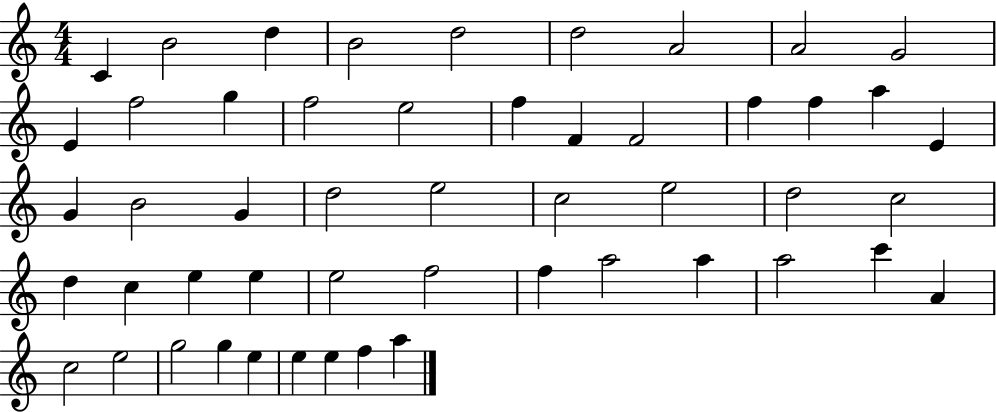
{
  \clef treble
  \numericTimeSignature
  \time 4/4
  \key c \major
  c'4 b'2 d''4 | b'2 d''2 | d''2 a'2 | a'2 g'2 | \break e'4 f''2 g''4 | f''2 e''2 | f''4 f'4 f'2 | f''4 f''4 a''4 e'4 | \break g'4 b'2 g'4 | d''2 e''2 | c''2 e''2 | d''2 c''2 | \break d''4 c''4 e''4 e''4 | e''2 f''2 | f''4 a''2 a''4 | a''2 c'''4 a'4 | \break c''2 e''2 | g''2 g''4 e''4 | e''4 e''4 f''4 a''4 | \bar "|."
}